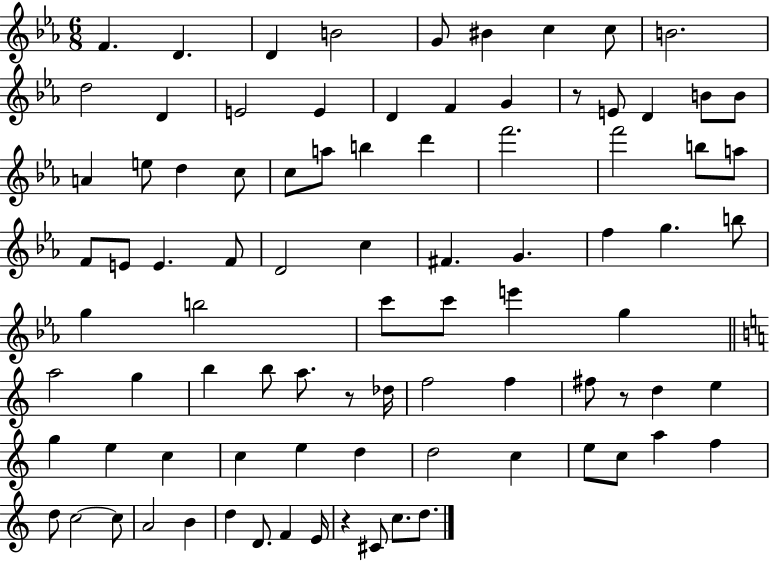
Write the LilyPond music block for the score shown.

{
  \clef treble
  \numericTimeSignature
  \time 6/8
  \key ees \major
  f'4. d'4. | d'4 b'2 | g'8 bis'4 c''4 c''8 | b'2. | \break d''2 d'4 | e'2 e'4 | d'4 f'4 g'4 | r8 e'8 d'4 b'8 b'8 | \break a'4 e''8 d''4 c''8 | c''8 a''8 b''4 d'''4 | f'''2. | f'''2 b''8 a''8 | \break f'8 e'8 e'4. f'8 | d'2 c''4 | fis'4. g'4. | f''4 g''4. b''8 | \break g''4 b''2 | c'''8 c'''8 e'''4 g''4 | \bar "||" \break \key c \major a''2 g''4 | b''4 b''8 a''8. r8 des''16 | f''2 f''4 | fis''8 r8 d''4 e''4 | \break g''4 e''4 c''4 | c''4 e''4 d''4 | d''2 c''4 | e''8 c''8 a''4 f''4 | \break d''8 c''2~ c''8 | a'2 b'4 | d''4 d'8. f'4 e'16 | r4 cis'8 c''8. d''8. | \break \bar "|."
}